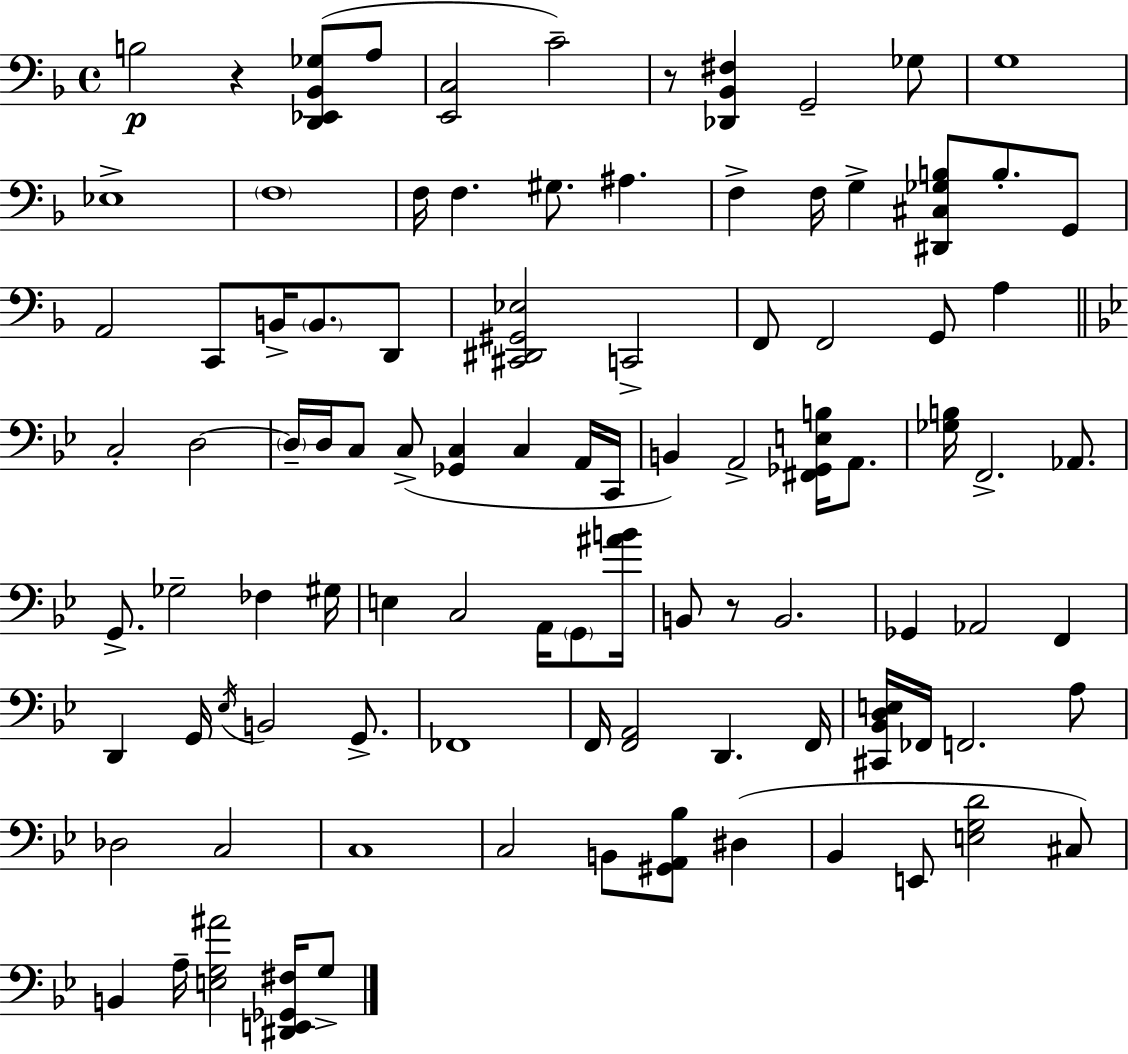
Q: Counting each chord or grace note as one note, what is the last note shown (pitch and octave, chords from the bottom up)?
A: G3